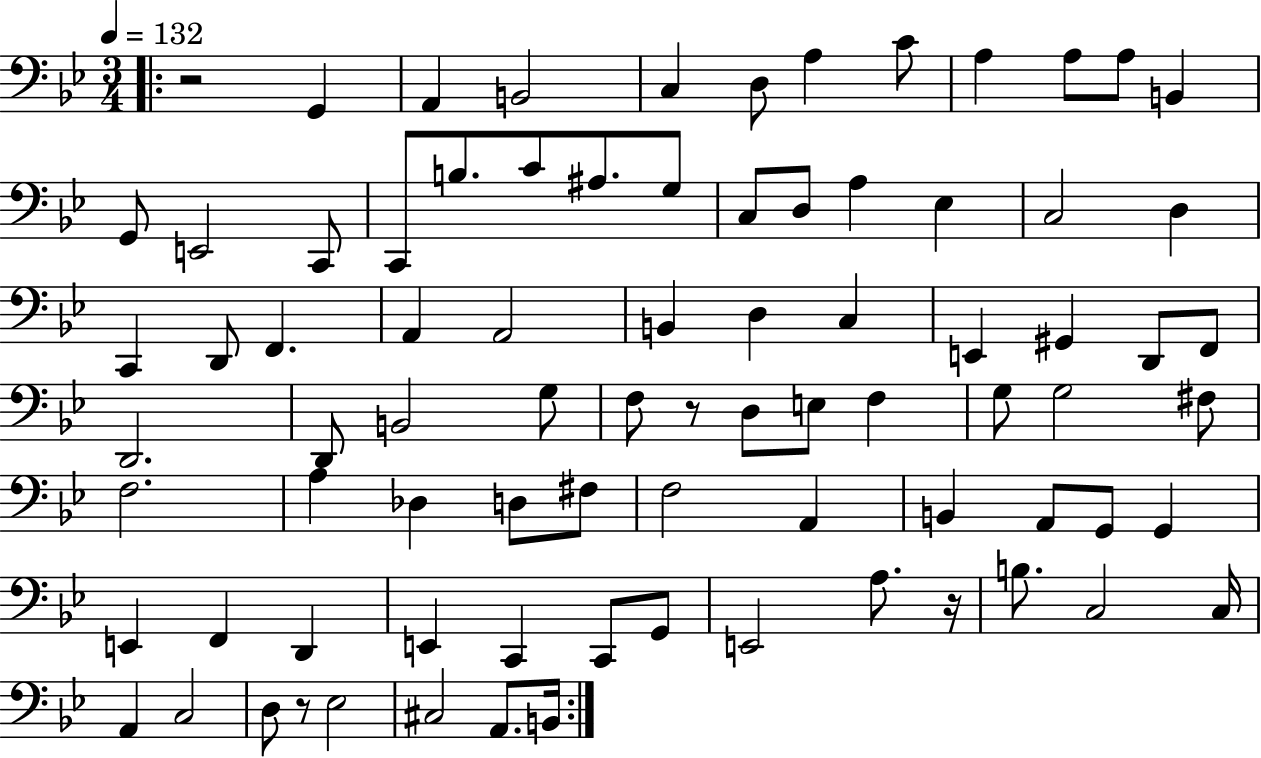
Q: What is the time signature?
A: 3/4